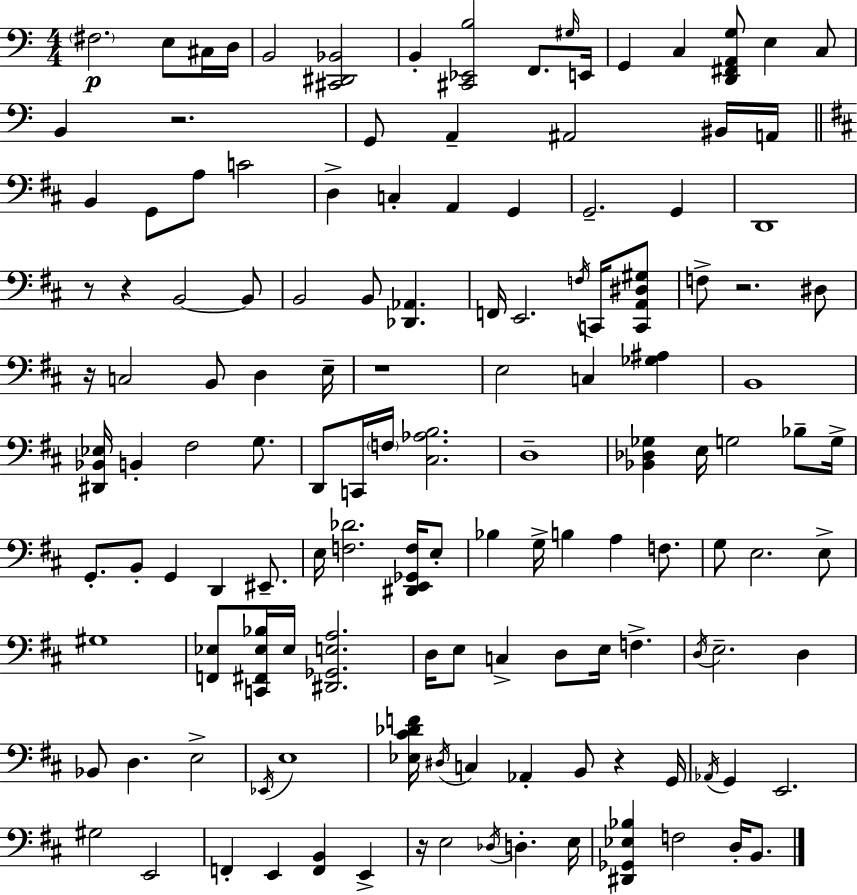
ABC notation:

X:1
T:
M:4/4
L:1/8
K:Am clef=bass
!p!^F,6 E, ^C,/2 D,/2 | B,,4 [^C,,^D,,_B,,]4 | .B,,2 [^C,,_E,,B,]4 F,,3/2 {^G,/2} =E,,/2 | G,,2 C,2 [D,,^F,,A,,G,] E,2 C, |
B,,2 z6 | G,, !tenuto!A,,2 ^A,,4 ^B,,/2 =A,,/2 ||
K:D clef=bass
B,,2 G,, A, =C4 | !accent!D,2 .=C,2 A,,2 G,,2 | !tenuto!G,,6 G,,2 | D,,8 |
z z2 B,,4- B,, | B,,4 B,, [_D,,_A,,]3 | =F,,/2 E,,6 {/=F,/2} =C,,/2 [=C,,A,,^D,^G,] | !accent!=F, z6 ^D, |
z/2 =C,4 B,, D,2 !tenuto!E,/2 | z8 | E,4 =C,2 [_G,^A,]2 | B,,8 |
[^D,,_B,,_E,]/2 .=B,,2 F,4 G,3/2 | D,, =C,,/2 =F,/2 [^C,_A,B,]6 | !tenuto!D,8 | [_B,,_D,_G,]2 E,/2 =G,4 !tenuto!_B, !accent!=G,/2 |
.G,,3/2 .B,, G,,2 D,,2 !tenuto!^E,,3/2 | E,/2 [=F,_D]6 [^D,,E,,_G,,=F,]/2 .E, | _B,2 !accent!G,/2 =B,2 A,2 =F,3/2 | G, E,6 !accent!E, |
^G,8 | [=F,,_E,] [=C,,^F,,_E,_B,]/2 _E,/2 [^D,,_G,,=E,A,]6 | D,/2 E, !accent!=C,2 D, E,/2 !accent!=F,3 | {/D,/2} !tenuto!E,6 D,2 |
_B,, D,3 !accent!E,4 | {/_E,,/2} =E,8 | [_E,C_D=F]/2 {/^D,/2} =C,2 ._A,,2 B,, z2 G,,/2 | {/_A,,/2} G,,2 E,,6 |
^G,4 E,,4 | .=F,,2 E,,2 [=F,,B,,]2 !accent!E,,2 | z/2 E,4 {/_D,/2} .=D,3 E,/2 | [^D,,_G,,_E,_B,]2 =F,4 .=D,/2 =B,,3/2 |]